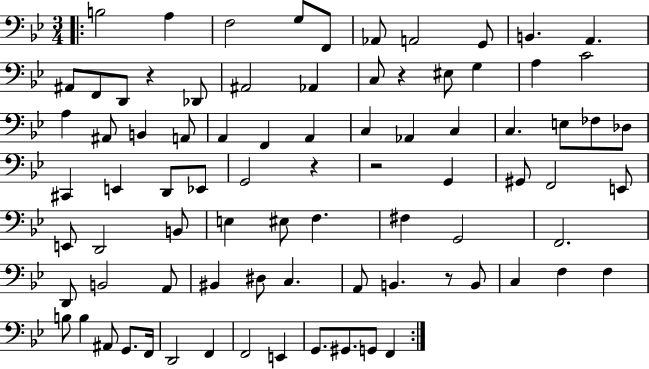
{
  \clef bass
  \numericTimeSignature
  \time 3/4
  \key bes \major
  \repeat volta 2 { \bar ".|:" b2 a4 | f2 g8 f,8 | aes,8 a,2 g,8 | b,4. a,4. | \break ais,8 f,8 d,8 r4 des,8 | ais,2 aes,4 | c8 r4 eis8 g4 | a4 c'2 | \break a4 ais,8 b,4 a,8 | a,4 f,4 a,4 | c4 aes,4 c4 | c4. e8 fes8 des8 | \break cis,4 e,4 d,8 ees,8 | g,2 r4 | r2 g,4 | gis,8 f,2 e,8 | \break e,8 d,2 b,8 | e4 eis8 f4. | fis4 g,2 | f,2. | \break d,8 b,2 a,8 | bis,4 dis8 c4. | a,8 b,4. r8 b,8 | c4 f4 f4 | \break b8 b4 ais,8 g,8. f,16 | d,2 f,4 | f,2 e,4 | g,8. gis,8. g,8 f,4 | \break }
}